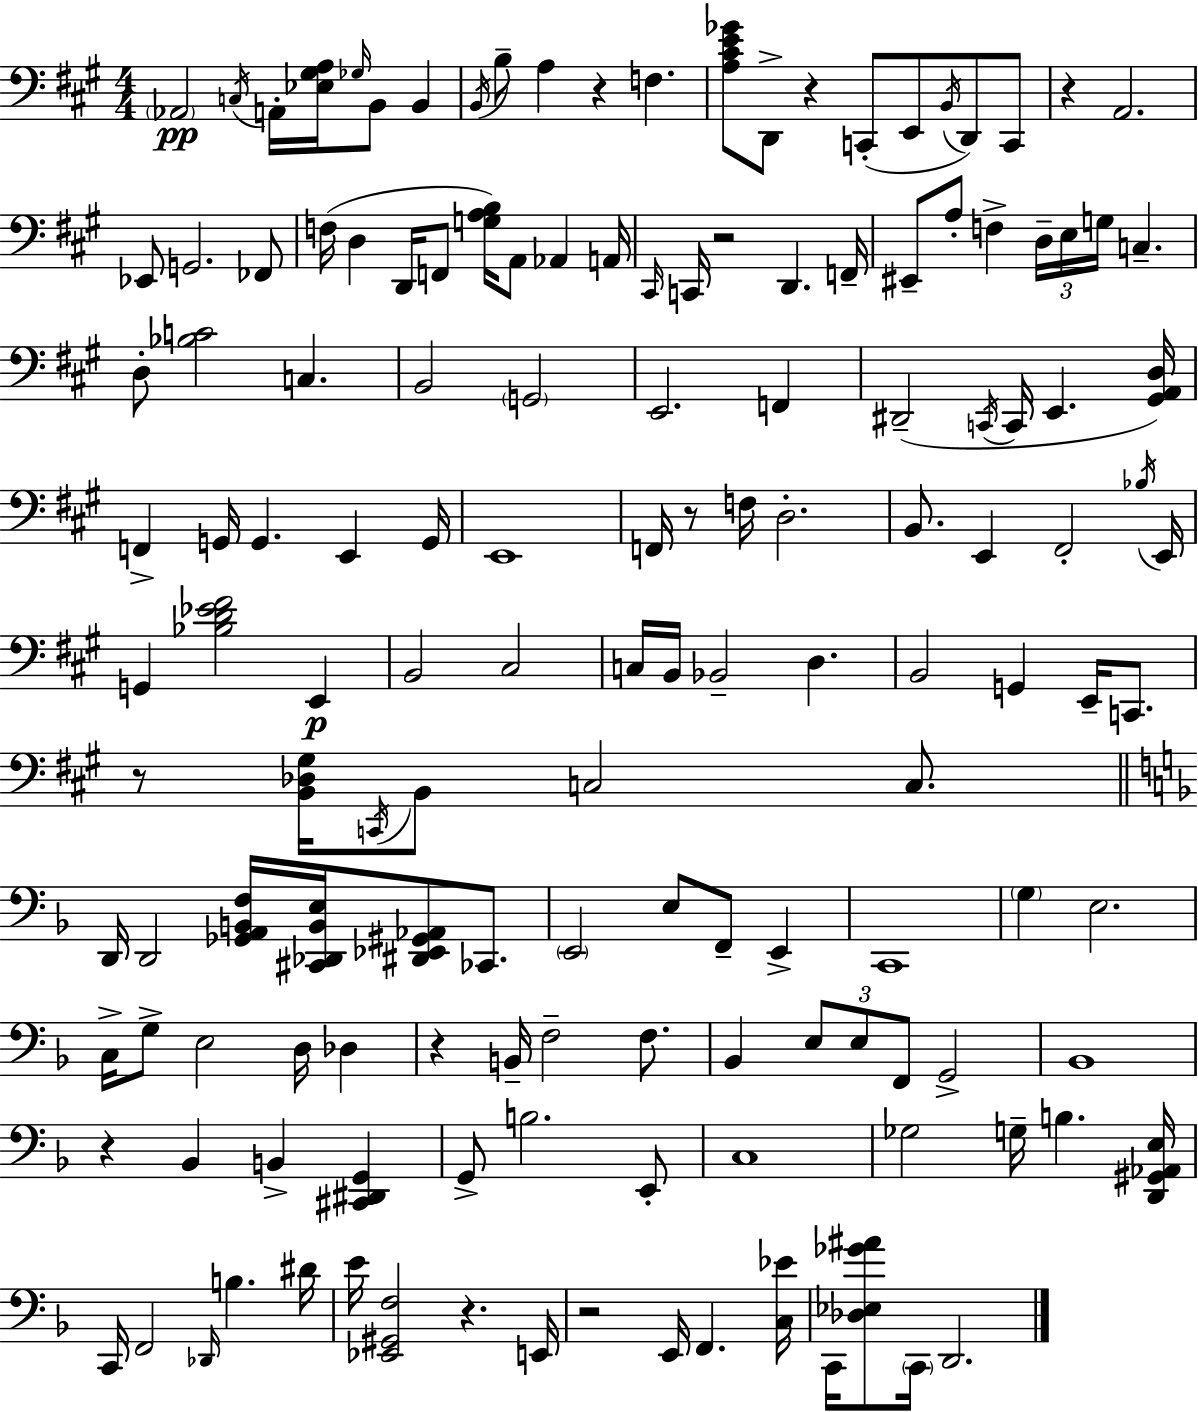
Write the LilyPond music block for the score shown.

{
  \clef bass
  \numericTimeSignature
  \time 4/4
  \key a \major
  \parenthesize aes,2\pp \acciaccatura { c16 } a,16-. <ees gis a>16 \grace { ges16 } b,8 b,4 | \acciaccatura { b,16 } b8-- a4 r4 f4. | <a cis' e' ges'>8 d,8-> r4 c,8-.( e,8 \acciaccatura { b,16 } d,8) c,8 | r4 a,2. | \break ees,8 g,2. fes,8 | f16( d4 d,16 f,8 <g a b>16) a,8 aes,4 a,16 | \grace { cis,16 } c,16 r2 d,4. f,16-- | eis,8-- a8-. f4-> \tuplet 3/2 { d16-- e16 g16 } c4.-- | \break d8-. <bes c'>2 c4. | b,2 \parenthesize g,2 | e,2. f,4 | dis,2--( \acciaccatura { c,16 } c,16 e,4. <gis, a, d>16) | \break f,4-> g,16 g,4. e,4 g,16 | e,1 | f,16 r8 f16 d2.-. | b,8. e,4 fis,2-. \acciaccatura { bes16 } e,16 | \break g,4 <bes d' ees' fis'>2 e,4\p | b,2 cis2 | c16 b,16 bes,2-- d4. | b,2 g,4 e,16-- c,8. | \break r8 <b, des gis>16 \acciaccatura { c,16 } b,8 c2 c8. | \bar "||" \break \key f \major d,16 d,2 <ges, a, b, f>16 <cis, des, b, e>16 <dis, ees, gis, aes,>8 ces,8. | \parenthesize e,2 e8 f,8-- e,4-> | c,1 | \parenthesize g4 e2. | \break c16-> g8-> e2 d16 des4 | r4 b,16-- f2-- f8. | bes,4 \tuplet 3/2 { e8 e8 f,8 } g,2-> | bes,1 | \break r4 bes,4 b,4-> <cis, dis, g,>4 | g,8-> b2. e,8-. | c1 | ges2 g16-- b4. <d, gis, aes, e>16 | \break c,16 f,2 \grace { des,16 } b4. dis'16 | e'16 <ees, gis, f>2 r4. e,16 | r2 e,16 f,4. <c ees'>16 | c,16 <des ees ges' ais'>8 \parenthesize c,16 d,2. | \break \bar "|."
}